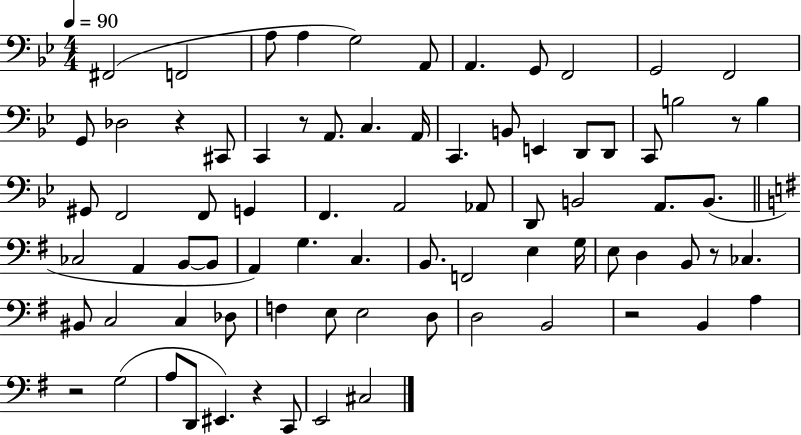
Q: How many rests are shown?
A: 7